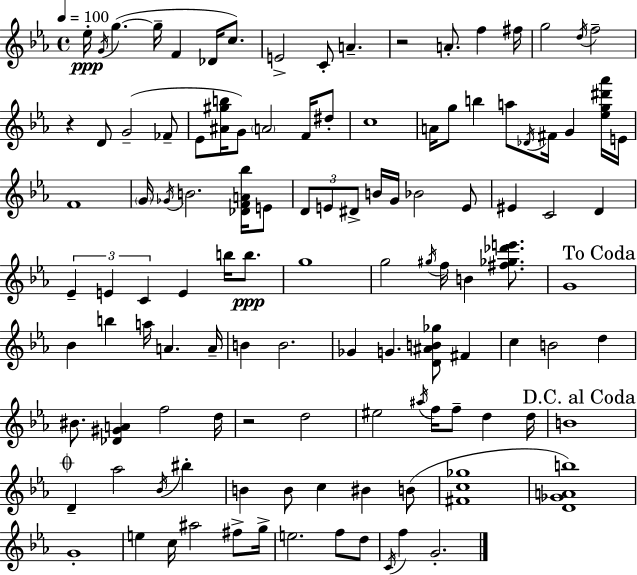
Eb5/s {G4/s} G5/q. G5/s F4/q Db4/s C5/e. E4/h C4/e A4/q. R/h A4/e. F5/q F#5/s G5/h {D5/s} F5/h R/q D4/e G4/h Fb4/e Eb4/e [A#4,G#5,B5]/s G4/e A4/h F4/s D#5/e C5/w A4/s G5/e B5/q A5/e {Db4/s} F#4/s G4/q [Eb5,G5,D#6,Ab6]/s E4/s F4/w G4/s {Gb4/s} B4/h. [Db4,F4,A4,Bb5]/s E4/e 3(D4/e E4/e D#4/e) B4/s G4/s Bb4/h E4/e E#4/q C4/h D4/q 3(Eb4/q E4/q C4/q) E4/q B5/s B5/e. G5/w G5/h {G#5/s} F5/s B4/q [F#5,Gb5,Db6,E6]/e. G4/w Bb4/q B5/q A5/s A4/q. A4/s B4/q B4/h. Gb4/q G4/q. [D4,A#4,B4,Gb5]/e F#4/q C5/q B4/h D5/q B#4/e. [Db4,G#4,A4]/q F5/h D5/s R/h D5/h E#5/h {A#5/s} F5/s F5/e D5/q D5/s B4/w D4/q Ab5/h {Bb4/s} B#5/q B4/q B4/e C5/q B#4/q B4/e [F#4,C5,Gb5]/w [D4,Gb4,A4,B5]/w G4/w E5/q C5/s A#5/h F#5/e G5/s E5/h. F5/e D5/e {C4/s} F5/q G4/h.